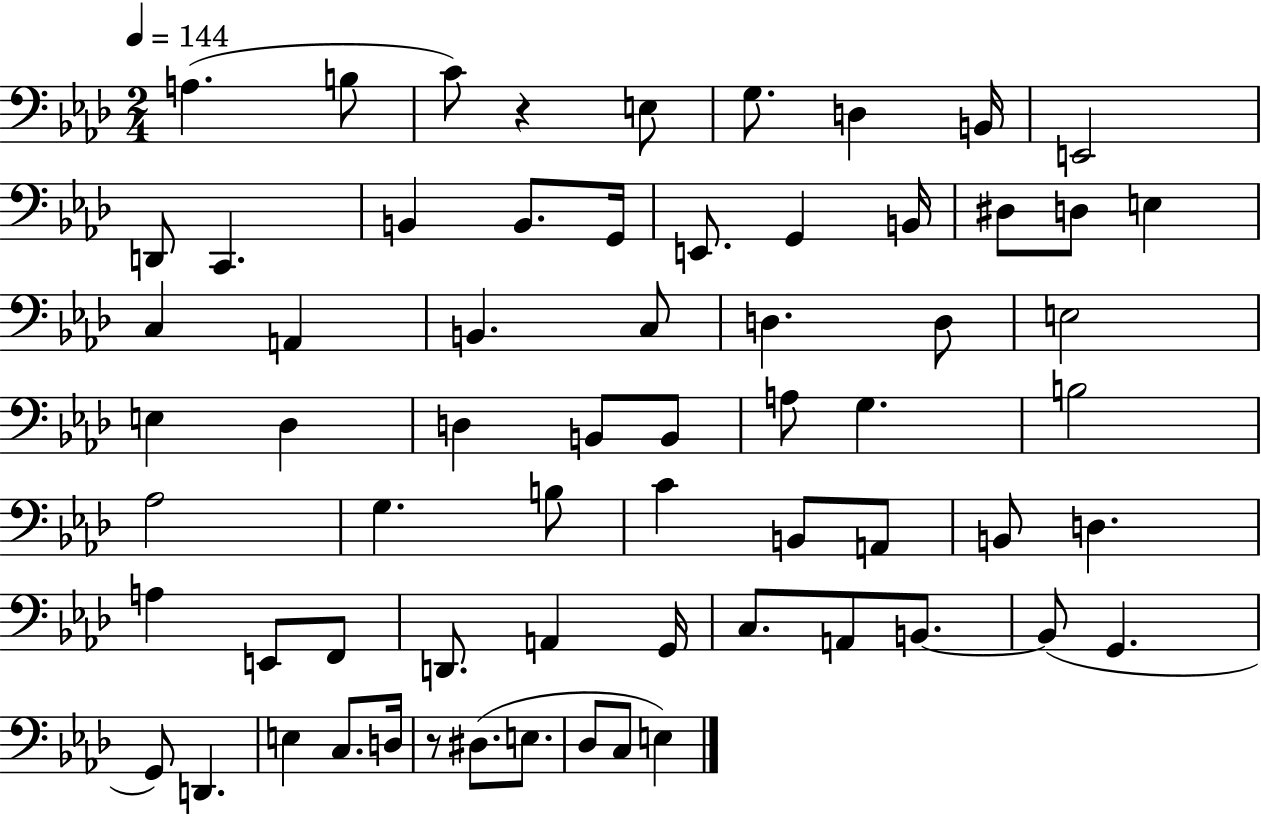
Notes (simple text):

A3/q. B3/e C4/e R/q E3/e G3/e. D3/q B2/s E2/h D2/e C2/q. B2/q B2/e. G2/s E2/e. G2/q B2/s D#3/e D3/e E3/q C3/q A2/q B2/q. C3/e D3/q. D3/e E3/h E3/q Db3/q D3/q B2/e B2/e A3/e G3/q. B3/h Ab3/h G3/q. B3/e C4/q B2/e A2/e B2/e D3/q. A3/q E2/e F2/e D2/e. A2/q G2/s C3/e. A2/e B2/e. B2/e G2/q. G2/e D2/q. E3/q C3/e. D3/s R/e D#3/e. E3/e. Db3/e C3/e E3/q